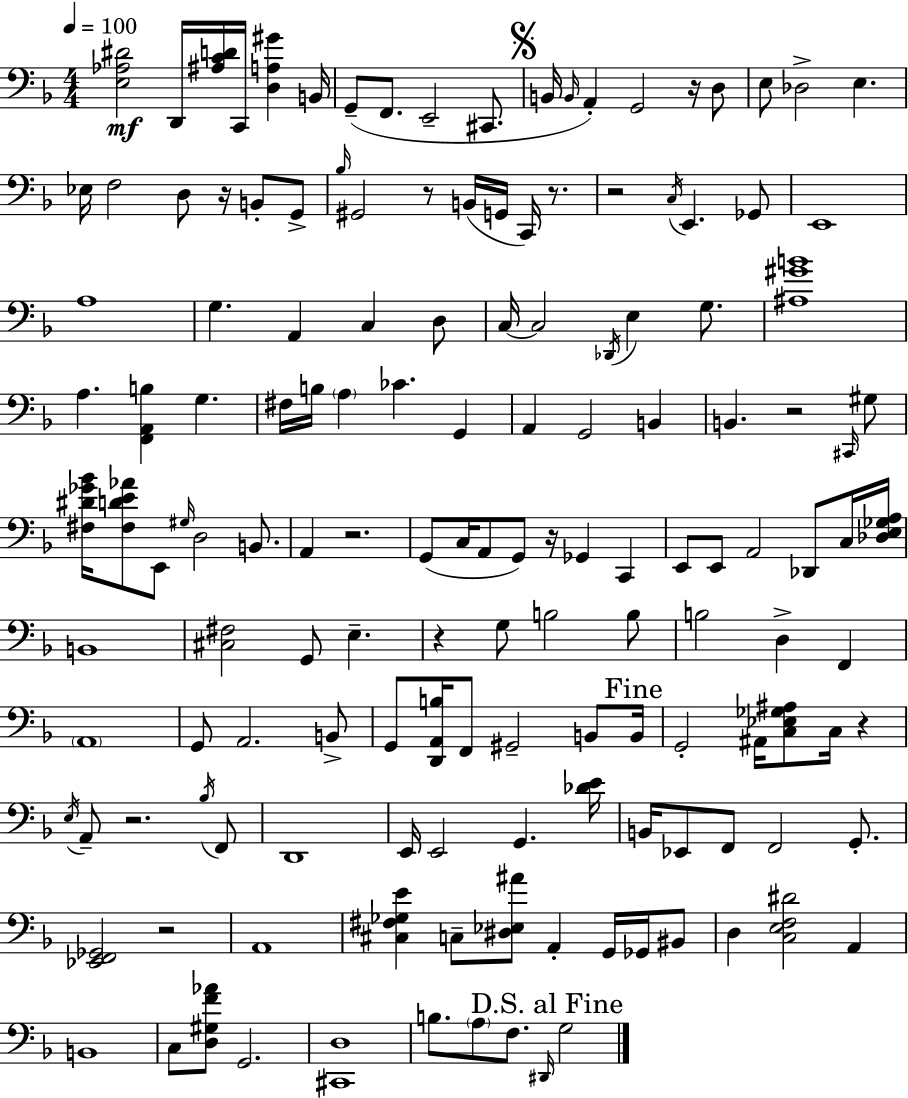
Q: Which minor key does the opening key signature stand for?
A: D minor